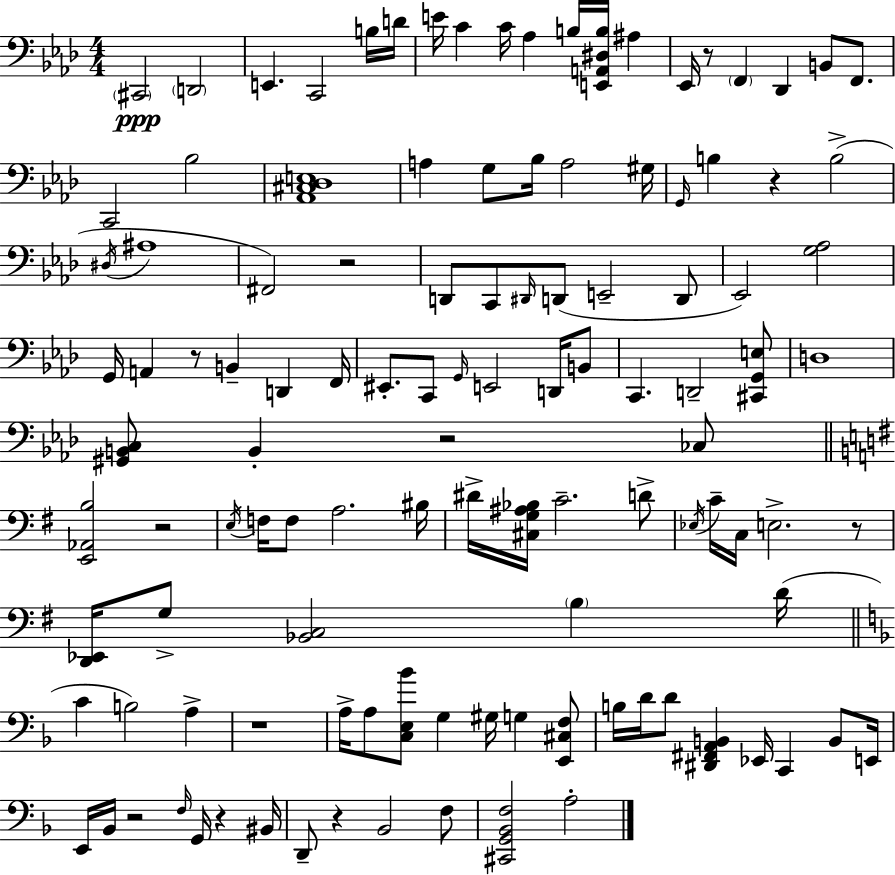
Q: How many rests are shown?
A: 11